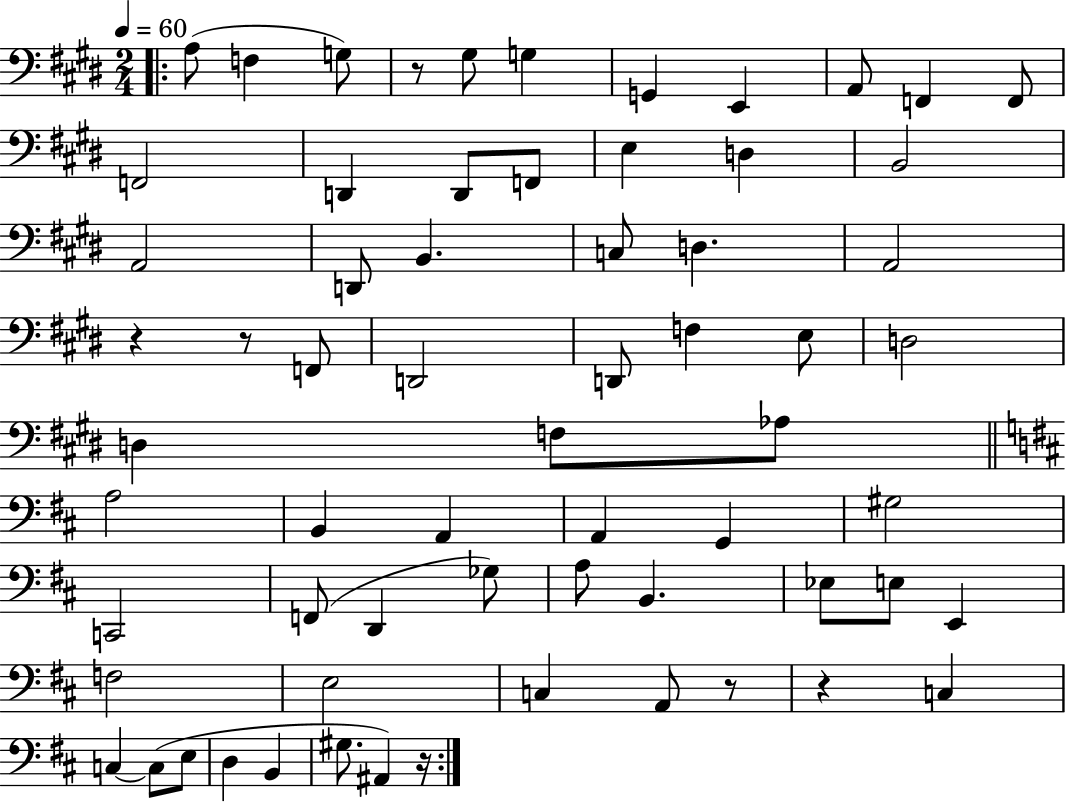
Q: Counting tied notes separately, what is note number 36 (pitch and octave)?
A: A2